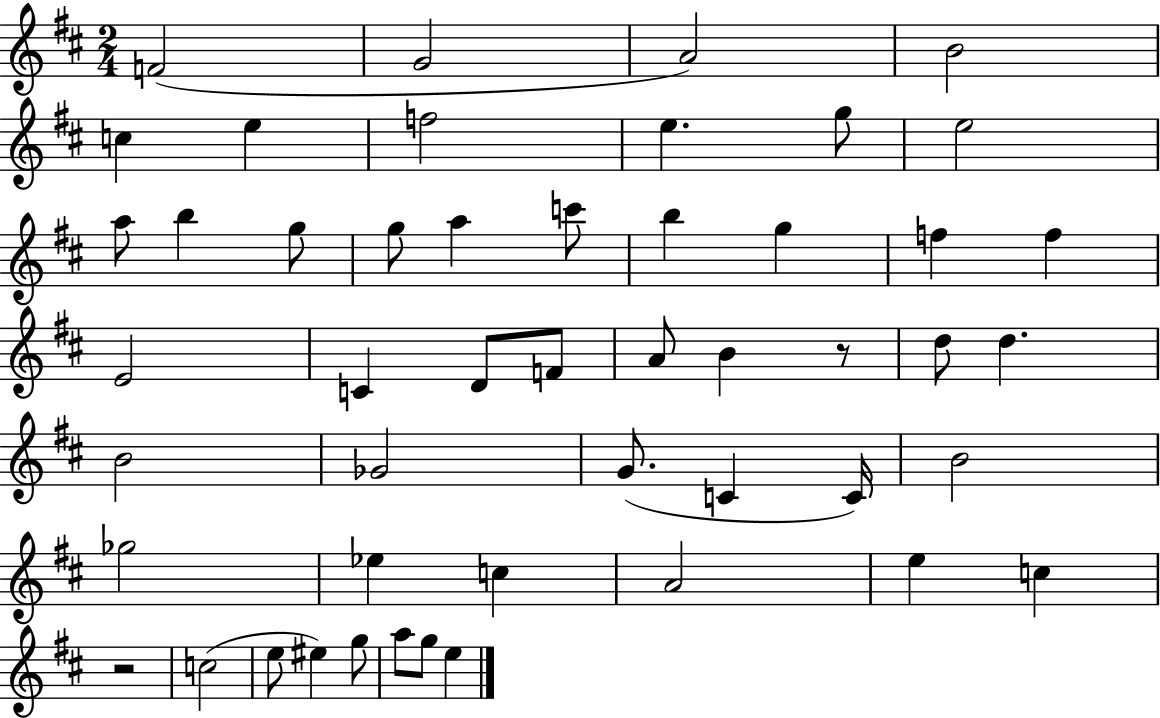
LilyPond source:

{
  \clef treble
  \numericTimeSignature
  \time 2/4
  \key d \major
  f'2( | g'2 | a'2) | b'2 | \break c''4 e''4 | f''2 | e''4. g''8 | e''2 | \break a''8 b''4 g''8 | g''8 a''4 c'''8 | b''4 g''4 | f''4 f''4 | \break e'2 | c'4 d'8 f'8 | a'8 b'4 r8 | d''8 d''4. | \break b'2 | ges'2 | g'8.( c'4 c'16) | b'2 | \break ges''2 | ees''4 c''4 | a'2 | e''4 c''4 | \break r2 | c''2( | e''8 eis''4) g''8 | a''8 g''8 e''4 | \break \bar "|."
}